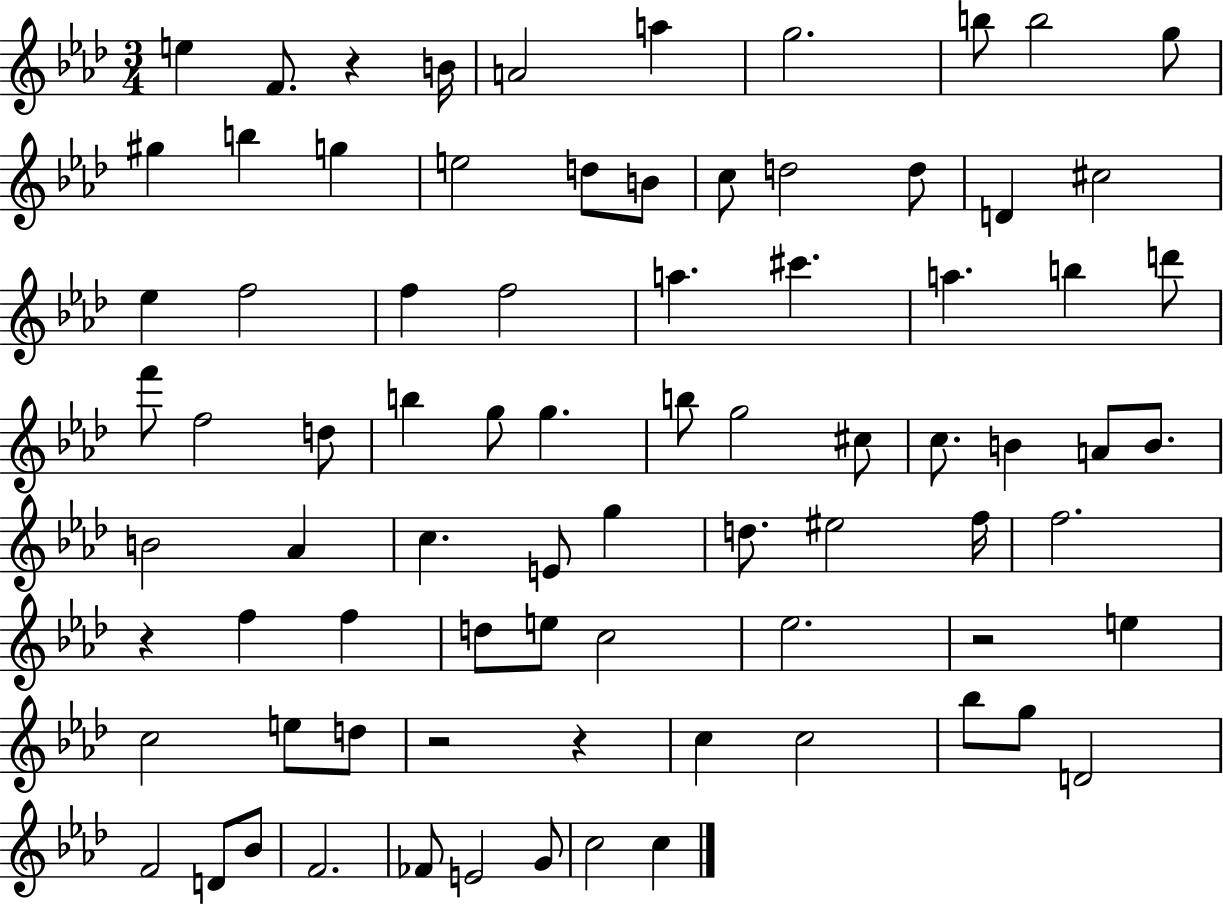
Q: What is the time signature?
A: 3/4